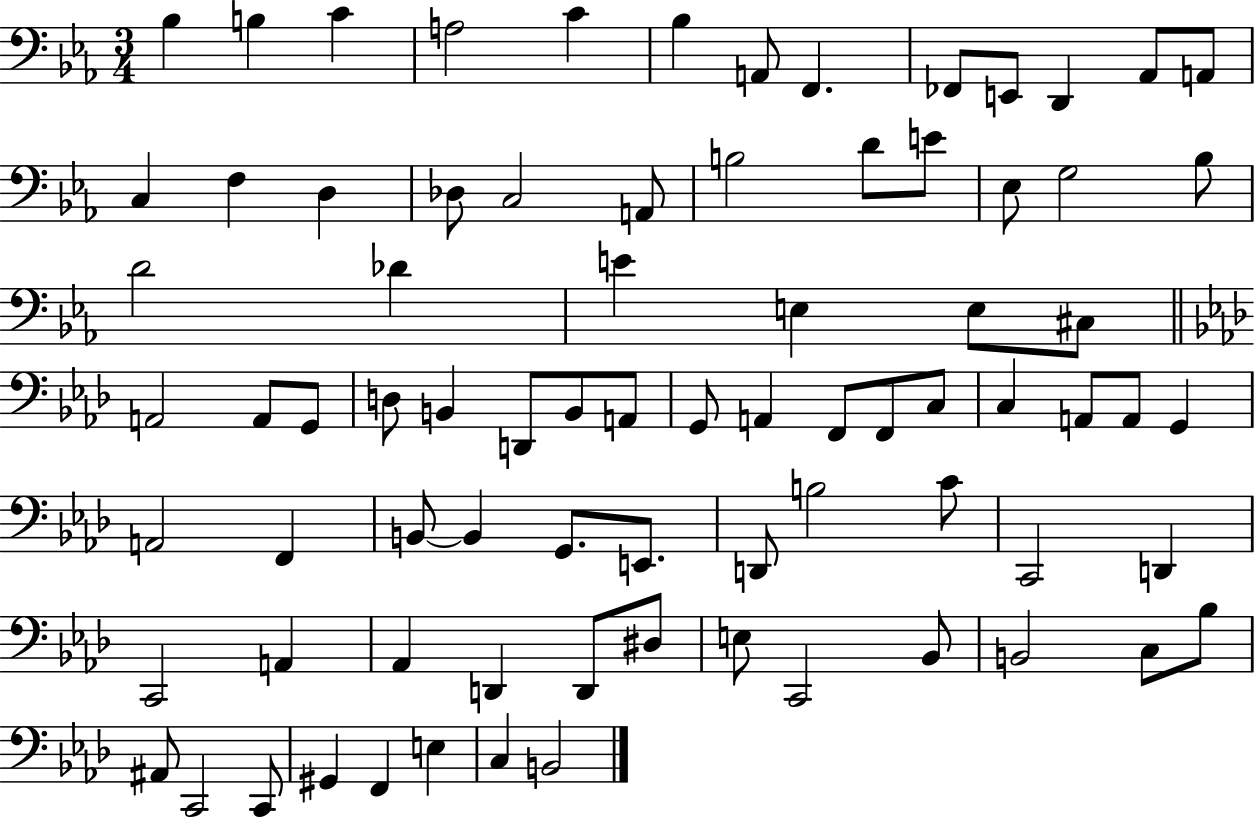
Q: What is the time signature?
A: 3/4